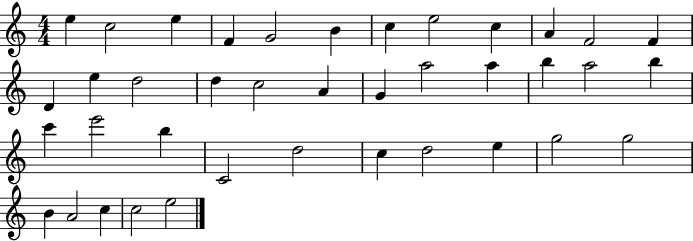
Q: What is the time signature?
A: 4/4